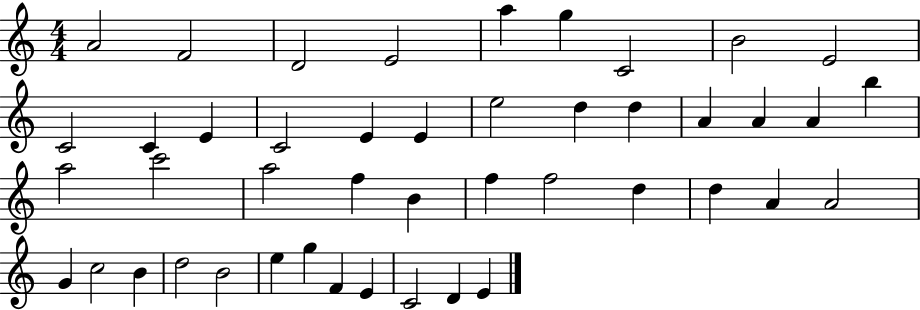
A4/h F4/h D4/h E4/h A5/q G5/q C4/h B4/h E4/h C4/h C4/q E4/q C4/h E4/q E4/q E5/h D5/q D5/q A4/q A4/q A4/q B5/q A5/h C6/h A5/h F5/q B4/q F5/q F5/h D5/q D5/q A4/q A4/h G4/q C5/h B4/q D5/h B4/h E5/q G5/q F4/q E4/q C4/h D4/q E4/q